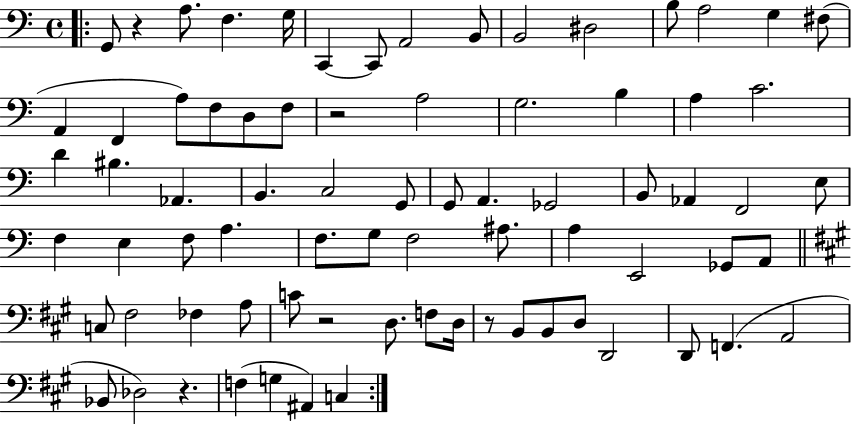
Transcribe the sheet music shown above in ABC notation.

X:1
T:
M:C
L:1/8
K:C clef=bass
|: G,, z2 A,3/2 F,3 G,/2 | C,,2- C,, A,,4 B,, | B,,4 ^D,4 | B, A,4 G,2 (^F, |
A,,2 F,,2 A,) F, D, F, | z4 A,4 | G,6 B,2 | A,2 C6 |
D2 ^B,3 _A,,3 | B,,3 C,4 G,, | G,, A,,3 _G,,4 | B,, _A,,2 F,,4 E, |
F,2 E,2 F, A,3 | F,3/2 G, F,4 ^A,3/2 | A,2 E,,4 _G,, A,, ||
K:A clef=bass
=C, F,4 _F,2 A, | =C z4 D,3/2 =F, D,/2 | z B,, B,, D, D,,4 | D,, (=F,,3 A,,4 |
_B,, _D,4) z3 | (=F,2 =G,2 ^A,,2) =C,2 :|